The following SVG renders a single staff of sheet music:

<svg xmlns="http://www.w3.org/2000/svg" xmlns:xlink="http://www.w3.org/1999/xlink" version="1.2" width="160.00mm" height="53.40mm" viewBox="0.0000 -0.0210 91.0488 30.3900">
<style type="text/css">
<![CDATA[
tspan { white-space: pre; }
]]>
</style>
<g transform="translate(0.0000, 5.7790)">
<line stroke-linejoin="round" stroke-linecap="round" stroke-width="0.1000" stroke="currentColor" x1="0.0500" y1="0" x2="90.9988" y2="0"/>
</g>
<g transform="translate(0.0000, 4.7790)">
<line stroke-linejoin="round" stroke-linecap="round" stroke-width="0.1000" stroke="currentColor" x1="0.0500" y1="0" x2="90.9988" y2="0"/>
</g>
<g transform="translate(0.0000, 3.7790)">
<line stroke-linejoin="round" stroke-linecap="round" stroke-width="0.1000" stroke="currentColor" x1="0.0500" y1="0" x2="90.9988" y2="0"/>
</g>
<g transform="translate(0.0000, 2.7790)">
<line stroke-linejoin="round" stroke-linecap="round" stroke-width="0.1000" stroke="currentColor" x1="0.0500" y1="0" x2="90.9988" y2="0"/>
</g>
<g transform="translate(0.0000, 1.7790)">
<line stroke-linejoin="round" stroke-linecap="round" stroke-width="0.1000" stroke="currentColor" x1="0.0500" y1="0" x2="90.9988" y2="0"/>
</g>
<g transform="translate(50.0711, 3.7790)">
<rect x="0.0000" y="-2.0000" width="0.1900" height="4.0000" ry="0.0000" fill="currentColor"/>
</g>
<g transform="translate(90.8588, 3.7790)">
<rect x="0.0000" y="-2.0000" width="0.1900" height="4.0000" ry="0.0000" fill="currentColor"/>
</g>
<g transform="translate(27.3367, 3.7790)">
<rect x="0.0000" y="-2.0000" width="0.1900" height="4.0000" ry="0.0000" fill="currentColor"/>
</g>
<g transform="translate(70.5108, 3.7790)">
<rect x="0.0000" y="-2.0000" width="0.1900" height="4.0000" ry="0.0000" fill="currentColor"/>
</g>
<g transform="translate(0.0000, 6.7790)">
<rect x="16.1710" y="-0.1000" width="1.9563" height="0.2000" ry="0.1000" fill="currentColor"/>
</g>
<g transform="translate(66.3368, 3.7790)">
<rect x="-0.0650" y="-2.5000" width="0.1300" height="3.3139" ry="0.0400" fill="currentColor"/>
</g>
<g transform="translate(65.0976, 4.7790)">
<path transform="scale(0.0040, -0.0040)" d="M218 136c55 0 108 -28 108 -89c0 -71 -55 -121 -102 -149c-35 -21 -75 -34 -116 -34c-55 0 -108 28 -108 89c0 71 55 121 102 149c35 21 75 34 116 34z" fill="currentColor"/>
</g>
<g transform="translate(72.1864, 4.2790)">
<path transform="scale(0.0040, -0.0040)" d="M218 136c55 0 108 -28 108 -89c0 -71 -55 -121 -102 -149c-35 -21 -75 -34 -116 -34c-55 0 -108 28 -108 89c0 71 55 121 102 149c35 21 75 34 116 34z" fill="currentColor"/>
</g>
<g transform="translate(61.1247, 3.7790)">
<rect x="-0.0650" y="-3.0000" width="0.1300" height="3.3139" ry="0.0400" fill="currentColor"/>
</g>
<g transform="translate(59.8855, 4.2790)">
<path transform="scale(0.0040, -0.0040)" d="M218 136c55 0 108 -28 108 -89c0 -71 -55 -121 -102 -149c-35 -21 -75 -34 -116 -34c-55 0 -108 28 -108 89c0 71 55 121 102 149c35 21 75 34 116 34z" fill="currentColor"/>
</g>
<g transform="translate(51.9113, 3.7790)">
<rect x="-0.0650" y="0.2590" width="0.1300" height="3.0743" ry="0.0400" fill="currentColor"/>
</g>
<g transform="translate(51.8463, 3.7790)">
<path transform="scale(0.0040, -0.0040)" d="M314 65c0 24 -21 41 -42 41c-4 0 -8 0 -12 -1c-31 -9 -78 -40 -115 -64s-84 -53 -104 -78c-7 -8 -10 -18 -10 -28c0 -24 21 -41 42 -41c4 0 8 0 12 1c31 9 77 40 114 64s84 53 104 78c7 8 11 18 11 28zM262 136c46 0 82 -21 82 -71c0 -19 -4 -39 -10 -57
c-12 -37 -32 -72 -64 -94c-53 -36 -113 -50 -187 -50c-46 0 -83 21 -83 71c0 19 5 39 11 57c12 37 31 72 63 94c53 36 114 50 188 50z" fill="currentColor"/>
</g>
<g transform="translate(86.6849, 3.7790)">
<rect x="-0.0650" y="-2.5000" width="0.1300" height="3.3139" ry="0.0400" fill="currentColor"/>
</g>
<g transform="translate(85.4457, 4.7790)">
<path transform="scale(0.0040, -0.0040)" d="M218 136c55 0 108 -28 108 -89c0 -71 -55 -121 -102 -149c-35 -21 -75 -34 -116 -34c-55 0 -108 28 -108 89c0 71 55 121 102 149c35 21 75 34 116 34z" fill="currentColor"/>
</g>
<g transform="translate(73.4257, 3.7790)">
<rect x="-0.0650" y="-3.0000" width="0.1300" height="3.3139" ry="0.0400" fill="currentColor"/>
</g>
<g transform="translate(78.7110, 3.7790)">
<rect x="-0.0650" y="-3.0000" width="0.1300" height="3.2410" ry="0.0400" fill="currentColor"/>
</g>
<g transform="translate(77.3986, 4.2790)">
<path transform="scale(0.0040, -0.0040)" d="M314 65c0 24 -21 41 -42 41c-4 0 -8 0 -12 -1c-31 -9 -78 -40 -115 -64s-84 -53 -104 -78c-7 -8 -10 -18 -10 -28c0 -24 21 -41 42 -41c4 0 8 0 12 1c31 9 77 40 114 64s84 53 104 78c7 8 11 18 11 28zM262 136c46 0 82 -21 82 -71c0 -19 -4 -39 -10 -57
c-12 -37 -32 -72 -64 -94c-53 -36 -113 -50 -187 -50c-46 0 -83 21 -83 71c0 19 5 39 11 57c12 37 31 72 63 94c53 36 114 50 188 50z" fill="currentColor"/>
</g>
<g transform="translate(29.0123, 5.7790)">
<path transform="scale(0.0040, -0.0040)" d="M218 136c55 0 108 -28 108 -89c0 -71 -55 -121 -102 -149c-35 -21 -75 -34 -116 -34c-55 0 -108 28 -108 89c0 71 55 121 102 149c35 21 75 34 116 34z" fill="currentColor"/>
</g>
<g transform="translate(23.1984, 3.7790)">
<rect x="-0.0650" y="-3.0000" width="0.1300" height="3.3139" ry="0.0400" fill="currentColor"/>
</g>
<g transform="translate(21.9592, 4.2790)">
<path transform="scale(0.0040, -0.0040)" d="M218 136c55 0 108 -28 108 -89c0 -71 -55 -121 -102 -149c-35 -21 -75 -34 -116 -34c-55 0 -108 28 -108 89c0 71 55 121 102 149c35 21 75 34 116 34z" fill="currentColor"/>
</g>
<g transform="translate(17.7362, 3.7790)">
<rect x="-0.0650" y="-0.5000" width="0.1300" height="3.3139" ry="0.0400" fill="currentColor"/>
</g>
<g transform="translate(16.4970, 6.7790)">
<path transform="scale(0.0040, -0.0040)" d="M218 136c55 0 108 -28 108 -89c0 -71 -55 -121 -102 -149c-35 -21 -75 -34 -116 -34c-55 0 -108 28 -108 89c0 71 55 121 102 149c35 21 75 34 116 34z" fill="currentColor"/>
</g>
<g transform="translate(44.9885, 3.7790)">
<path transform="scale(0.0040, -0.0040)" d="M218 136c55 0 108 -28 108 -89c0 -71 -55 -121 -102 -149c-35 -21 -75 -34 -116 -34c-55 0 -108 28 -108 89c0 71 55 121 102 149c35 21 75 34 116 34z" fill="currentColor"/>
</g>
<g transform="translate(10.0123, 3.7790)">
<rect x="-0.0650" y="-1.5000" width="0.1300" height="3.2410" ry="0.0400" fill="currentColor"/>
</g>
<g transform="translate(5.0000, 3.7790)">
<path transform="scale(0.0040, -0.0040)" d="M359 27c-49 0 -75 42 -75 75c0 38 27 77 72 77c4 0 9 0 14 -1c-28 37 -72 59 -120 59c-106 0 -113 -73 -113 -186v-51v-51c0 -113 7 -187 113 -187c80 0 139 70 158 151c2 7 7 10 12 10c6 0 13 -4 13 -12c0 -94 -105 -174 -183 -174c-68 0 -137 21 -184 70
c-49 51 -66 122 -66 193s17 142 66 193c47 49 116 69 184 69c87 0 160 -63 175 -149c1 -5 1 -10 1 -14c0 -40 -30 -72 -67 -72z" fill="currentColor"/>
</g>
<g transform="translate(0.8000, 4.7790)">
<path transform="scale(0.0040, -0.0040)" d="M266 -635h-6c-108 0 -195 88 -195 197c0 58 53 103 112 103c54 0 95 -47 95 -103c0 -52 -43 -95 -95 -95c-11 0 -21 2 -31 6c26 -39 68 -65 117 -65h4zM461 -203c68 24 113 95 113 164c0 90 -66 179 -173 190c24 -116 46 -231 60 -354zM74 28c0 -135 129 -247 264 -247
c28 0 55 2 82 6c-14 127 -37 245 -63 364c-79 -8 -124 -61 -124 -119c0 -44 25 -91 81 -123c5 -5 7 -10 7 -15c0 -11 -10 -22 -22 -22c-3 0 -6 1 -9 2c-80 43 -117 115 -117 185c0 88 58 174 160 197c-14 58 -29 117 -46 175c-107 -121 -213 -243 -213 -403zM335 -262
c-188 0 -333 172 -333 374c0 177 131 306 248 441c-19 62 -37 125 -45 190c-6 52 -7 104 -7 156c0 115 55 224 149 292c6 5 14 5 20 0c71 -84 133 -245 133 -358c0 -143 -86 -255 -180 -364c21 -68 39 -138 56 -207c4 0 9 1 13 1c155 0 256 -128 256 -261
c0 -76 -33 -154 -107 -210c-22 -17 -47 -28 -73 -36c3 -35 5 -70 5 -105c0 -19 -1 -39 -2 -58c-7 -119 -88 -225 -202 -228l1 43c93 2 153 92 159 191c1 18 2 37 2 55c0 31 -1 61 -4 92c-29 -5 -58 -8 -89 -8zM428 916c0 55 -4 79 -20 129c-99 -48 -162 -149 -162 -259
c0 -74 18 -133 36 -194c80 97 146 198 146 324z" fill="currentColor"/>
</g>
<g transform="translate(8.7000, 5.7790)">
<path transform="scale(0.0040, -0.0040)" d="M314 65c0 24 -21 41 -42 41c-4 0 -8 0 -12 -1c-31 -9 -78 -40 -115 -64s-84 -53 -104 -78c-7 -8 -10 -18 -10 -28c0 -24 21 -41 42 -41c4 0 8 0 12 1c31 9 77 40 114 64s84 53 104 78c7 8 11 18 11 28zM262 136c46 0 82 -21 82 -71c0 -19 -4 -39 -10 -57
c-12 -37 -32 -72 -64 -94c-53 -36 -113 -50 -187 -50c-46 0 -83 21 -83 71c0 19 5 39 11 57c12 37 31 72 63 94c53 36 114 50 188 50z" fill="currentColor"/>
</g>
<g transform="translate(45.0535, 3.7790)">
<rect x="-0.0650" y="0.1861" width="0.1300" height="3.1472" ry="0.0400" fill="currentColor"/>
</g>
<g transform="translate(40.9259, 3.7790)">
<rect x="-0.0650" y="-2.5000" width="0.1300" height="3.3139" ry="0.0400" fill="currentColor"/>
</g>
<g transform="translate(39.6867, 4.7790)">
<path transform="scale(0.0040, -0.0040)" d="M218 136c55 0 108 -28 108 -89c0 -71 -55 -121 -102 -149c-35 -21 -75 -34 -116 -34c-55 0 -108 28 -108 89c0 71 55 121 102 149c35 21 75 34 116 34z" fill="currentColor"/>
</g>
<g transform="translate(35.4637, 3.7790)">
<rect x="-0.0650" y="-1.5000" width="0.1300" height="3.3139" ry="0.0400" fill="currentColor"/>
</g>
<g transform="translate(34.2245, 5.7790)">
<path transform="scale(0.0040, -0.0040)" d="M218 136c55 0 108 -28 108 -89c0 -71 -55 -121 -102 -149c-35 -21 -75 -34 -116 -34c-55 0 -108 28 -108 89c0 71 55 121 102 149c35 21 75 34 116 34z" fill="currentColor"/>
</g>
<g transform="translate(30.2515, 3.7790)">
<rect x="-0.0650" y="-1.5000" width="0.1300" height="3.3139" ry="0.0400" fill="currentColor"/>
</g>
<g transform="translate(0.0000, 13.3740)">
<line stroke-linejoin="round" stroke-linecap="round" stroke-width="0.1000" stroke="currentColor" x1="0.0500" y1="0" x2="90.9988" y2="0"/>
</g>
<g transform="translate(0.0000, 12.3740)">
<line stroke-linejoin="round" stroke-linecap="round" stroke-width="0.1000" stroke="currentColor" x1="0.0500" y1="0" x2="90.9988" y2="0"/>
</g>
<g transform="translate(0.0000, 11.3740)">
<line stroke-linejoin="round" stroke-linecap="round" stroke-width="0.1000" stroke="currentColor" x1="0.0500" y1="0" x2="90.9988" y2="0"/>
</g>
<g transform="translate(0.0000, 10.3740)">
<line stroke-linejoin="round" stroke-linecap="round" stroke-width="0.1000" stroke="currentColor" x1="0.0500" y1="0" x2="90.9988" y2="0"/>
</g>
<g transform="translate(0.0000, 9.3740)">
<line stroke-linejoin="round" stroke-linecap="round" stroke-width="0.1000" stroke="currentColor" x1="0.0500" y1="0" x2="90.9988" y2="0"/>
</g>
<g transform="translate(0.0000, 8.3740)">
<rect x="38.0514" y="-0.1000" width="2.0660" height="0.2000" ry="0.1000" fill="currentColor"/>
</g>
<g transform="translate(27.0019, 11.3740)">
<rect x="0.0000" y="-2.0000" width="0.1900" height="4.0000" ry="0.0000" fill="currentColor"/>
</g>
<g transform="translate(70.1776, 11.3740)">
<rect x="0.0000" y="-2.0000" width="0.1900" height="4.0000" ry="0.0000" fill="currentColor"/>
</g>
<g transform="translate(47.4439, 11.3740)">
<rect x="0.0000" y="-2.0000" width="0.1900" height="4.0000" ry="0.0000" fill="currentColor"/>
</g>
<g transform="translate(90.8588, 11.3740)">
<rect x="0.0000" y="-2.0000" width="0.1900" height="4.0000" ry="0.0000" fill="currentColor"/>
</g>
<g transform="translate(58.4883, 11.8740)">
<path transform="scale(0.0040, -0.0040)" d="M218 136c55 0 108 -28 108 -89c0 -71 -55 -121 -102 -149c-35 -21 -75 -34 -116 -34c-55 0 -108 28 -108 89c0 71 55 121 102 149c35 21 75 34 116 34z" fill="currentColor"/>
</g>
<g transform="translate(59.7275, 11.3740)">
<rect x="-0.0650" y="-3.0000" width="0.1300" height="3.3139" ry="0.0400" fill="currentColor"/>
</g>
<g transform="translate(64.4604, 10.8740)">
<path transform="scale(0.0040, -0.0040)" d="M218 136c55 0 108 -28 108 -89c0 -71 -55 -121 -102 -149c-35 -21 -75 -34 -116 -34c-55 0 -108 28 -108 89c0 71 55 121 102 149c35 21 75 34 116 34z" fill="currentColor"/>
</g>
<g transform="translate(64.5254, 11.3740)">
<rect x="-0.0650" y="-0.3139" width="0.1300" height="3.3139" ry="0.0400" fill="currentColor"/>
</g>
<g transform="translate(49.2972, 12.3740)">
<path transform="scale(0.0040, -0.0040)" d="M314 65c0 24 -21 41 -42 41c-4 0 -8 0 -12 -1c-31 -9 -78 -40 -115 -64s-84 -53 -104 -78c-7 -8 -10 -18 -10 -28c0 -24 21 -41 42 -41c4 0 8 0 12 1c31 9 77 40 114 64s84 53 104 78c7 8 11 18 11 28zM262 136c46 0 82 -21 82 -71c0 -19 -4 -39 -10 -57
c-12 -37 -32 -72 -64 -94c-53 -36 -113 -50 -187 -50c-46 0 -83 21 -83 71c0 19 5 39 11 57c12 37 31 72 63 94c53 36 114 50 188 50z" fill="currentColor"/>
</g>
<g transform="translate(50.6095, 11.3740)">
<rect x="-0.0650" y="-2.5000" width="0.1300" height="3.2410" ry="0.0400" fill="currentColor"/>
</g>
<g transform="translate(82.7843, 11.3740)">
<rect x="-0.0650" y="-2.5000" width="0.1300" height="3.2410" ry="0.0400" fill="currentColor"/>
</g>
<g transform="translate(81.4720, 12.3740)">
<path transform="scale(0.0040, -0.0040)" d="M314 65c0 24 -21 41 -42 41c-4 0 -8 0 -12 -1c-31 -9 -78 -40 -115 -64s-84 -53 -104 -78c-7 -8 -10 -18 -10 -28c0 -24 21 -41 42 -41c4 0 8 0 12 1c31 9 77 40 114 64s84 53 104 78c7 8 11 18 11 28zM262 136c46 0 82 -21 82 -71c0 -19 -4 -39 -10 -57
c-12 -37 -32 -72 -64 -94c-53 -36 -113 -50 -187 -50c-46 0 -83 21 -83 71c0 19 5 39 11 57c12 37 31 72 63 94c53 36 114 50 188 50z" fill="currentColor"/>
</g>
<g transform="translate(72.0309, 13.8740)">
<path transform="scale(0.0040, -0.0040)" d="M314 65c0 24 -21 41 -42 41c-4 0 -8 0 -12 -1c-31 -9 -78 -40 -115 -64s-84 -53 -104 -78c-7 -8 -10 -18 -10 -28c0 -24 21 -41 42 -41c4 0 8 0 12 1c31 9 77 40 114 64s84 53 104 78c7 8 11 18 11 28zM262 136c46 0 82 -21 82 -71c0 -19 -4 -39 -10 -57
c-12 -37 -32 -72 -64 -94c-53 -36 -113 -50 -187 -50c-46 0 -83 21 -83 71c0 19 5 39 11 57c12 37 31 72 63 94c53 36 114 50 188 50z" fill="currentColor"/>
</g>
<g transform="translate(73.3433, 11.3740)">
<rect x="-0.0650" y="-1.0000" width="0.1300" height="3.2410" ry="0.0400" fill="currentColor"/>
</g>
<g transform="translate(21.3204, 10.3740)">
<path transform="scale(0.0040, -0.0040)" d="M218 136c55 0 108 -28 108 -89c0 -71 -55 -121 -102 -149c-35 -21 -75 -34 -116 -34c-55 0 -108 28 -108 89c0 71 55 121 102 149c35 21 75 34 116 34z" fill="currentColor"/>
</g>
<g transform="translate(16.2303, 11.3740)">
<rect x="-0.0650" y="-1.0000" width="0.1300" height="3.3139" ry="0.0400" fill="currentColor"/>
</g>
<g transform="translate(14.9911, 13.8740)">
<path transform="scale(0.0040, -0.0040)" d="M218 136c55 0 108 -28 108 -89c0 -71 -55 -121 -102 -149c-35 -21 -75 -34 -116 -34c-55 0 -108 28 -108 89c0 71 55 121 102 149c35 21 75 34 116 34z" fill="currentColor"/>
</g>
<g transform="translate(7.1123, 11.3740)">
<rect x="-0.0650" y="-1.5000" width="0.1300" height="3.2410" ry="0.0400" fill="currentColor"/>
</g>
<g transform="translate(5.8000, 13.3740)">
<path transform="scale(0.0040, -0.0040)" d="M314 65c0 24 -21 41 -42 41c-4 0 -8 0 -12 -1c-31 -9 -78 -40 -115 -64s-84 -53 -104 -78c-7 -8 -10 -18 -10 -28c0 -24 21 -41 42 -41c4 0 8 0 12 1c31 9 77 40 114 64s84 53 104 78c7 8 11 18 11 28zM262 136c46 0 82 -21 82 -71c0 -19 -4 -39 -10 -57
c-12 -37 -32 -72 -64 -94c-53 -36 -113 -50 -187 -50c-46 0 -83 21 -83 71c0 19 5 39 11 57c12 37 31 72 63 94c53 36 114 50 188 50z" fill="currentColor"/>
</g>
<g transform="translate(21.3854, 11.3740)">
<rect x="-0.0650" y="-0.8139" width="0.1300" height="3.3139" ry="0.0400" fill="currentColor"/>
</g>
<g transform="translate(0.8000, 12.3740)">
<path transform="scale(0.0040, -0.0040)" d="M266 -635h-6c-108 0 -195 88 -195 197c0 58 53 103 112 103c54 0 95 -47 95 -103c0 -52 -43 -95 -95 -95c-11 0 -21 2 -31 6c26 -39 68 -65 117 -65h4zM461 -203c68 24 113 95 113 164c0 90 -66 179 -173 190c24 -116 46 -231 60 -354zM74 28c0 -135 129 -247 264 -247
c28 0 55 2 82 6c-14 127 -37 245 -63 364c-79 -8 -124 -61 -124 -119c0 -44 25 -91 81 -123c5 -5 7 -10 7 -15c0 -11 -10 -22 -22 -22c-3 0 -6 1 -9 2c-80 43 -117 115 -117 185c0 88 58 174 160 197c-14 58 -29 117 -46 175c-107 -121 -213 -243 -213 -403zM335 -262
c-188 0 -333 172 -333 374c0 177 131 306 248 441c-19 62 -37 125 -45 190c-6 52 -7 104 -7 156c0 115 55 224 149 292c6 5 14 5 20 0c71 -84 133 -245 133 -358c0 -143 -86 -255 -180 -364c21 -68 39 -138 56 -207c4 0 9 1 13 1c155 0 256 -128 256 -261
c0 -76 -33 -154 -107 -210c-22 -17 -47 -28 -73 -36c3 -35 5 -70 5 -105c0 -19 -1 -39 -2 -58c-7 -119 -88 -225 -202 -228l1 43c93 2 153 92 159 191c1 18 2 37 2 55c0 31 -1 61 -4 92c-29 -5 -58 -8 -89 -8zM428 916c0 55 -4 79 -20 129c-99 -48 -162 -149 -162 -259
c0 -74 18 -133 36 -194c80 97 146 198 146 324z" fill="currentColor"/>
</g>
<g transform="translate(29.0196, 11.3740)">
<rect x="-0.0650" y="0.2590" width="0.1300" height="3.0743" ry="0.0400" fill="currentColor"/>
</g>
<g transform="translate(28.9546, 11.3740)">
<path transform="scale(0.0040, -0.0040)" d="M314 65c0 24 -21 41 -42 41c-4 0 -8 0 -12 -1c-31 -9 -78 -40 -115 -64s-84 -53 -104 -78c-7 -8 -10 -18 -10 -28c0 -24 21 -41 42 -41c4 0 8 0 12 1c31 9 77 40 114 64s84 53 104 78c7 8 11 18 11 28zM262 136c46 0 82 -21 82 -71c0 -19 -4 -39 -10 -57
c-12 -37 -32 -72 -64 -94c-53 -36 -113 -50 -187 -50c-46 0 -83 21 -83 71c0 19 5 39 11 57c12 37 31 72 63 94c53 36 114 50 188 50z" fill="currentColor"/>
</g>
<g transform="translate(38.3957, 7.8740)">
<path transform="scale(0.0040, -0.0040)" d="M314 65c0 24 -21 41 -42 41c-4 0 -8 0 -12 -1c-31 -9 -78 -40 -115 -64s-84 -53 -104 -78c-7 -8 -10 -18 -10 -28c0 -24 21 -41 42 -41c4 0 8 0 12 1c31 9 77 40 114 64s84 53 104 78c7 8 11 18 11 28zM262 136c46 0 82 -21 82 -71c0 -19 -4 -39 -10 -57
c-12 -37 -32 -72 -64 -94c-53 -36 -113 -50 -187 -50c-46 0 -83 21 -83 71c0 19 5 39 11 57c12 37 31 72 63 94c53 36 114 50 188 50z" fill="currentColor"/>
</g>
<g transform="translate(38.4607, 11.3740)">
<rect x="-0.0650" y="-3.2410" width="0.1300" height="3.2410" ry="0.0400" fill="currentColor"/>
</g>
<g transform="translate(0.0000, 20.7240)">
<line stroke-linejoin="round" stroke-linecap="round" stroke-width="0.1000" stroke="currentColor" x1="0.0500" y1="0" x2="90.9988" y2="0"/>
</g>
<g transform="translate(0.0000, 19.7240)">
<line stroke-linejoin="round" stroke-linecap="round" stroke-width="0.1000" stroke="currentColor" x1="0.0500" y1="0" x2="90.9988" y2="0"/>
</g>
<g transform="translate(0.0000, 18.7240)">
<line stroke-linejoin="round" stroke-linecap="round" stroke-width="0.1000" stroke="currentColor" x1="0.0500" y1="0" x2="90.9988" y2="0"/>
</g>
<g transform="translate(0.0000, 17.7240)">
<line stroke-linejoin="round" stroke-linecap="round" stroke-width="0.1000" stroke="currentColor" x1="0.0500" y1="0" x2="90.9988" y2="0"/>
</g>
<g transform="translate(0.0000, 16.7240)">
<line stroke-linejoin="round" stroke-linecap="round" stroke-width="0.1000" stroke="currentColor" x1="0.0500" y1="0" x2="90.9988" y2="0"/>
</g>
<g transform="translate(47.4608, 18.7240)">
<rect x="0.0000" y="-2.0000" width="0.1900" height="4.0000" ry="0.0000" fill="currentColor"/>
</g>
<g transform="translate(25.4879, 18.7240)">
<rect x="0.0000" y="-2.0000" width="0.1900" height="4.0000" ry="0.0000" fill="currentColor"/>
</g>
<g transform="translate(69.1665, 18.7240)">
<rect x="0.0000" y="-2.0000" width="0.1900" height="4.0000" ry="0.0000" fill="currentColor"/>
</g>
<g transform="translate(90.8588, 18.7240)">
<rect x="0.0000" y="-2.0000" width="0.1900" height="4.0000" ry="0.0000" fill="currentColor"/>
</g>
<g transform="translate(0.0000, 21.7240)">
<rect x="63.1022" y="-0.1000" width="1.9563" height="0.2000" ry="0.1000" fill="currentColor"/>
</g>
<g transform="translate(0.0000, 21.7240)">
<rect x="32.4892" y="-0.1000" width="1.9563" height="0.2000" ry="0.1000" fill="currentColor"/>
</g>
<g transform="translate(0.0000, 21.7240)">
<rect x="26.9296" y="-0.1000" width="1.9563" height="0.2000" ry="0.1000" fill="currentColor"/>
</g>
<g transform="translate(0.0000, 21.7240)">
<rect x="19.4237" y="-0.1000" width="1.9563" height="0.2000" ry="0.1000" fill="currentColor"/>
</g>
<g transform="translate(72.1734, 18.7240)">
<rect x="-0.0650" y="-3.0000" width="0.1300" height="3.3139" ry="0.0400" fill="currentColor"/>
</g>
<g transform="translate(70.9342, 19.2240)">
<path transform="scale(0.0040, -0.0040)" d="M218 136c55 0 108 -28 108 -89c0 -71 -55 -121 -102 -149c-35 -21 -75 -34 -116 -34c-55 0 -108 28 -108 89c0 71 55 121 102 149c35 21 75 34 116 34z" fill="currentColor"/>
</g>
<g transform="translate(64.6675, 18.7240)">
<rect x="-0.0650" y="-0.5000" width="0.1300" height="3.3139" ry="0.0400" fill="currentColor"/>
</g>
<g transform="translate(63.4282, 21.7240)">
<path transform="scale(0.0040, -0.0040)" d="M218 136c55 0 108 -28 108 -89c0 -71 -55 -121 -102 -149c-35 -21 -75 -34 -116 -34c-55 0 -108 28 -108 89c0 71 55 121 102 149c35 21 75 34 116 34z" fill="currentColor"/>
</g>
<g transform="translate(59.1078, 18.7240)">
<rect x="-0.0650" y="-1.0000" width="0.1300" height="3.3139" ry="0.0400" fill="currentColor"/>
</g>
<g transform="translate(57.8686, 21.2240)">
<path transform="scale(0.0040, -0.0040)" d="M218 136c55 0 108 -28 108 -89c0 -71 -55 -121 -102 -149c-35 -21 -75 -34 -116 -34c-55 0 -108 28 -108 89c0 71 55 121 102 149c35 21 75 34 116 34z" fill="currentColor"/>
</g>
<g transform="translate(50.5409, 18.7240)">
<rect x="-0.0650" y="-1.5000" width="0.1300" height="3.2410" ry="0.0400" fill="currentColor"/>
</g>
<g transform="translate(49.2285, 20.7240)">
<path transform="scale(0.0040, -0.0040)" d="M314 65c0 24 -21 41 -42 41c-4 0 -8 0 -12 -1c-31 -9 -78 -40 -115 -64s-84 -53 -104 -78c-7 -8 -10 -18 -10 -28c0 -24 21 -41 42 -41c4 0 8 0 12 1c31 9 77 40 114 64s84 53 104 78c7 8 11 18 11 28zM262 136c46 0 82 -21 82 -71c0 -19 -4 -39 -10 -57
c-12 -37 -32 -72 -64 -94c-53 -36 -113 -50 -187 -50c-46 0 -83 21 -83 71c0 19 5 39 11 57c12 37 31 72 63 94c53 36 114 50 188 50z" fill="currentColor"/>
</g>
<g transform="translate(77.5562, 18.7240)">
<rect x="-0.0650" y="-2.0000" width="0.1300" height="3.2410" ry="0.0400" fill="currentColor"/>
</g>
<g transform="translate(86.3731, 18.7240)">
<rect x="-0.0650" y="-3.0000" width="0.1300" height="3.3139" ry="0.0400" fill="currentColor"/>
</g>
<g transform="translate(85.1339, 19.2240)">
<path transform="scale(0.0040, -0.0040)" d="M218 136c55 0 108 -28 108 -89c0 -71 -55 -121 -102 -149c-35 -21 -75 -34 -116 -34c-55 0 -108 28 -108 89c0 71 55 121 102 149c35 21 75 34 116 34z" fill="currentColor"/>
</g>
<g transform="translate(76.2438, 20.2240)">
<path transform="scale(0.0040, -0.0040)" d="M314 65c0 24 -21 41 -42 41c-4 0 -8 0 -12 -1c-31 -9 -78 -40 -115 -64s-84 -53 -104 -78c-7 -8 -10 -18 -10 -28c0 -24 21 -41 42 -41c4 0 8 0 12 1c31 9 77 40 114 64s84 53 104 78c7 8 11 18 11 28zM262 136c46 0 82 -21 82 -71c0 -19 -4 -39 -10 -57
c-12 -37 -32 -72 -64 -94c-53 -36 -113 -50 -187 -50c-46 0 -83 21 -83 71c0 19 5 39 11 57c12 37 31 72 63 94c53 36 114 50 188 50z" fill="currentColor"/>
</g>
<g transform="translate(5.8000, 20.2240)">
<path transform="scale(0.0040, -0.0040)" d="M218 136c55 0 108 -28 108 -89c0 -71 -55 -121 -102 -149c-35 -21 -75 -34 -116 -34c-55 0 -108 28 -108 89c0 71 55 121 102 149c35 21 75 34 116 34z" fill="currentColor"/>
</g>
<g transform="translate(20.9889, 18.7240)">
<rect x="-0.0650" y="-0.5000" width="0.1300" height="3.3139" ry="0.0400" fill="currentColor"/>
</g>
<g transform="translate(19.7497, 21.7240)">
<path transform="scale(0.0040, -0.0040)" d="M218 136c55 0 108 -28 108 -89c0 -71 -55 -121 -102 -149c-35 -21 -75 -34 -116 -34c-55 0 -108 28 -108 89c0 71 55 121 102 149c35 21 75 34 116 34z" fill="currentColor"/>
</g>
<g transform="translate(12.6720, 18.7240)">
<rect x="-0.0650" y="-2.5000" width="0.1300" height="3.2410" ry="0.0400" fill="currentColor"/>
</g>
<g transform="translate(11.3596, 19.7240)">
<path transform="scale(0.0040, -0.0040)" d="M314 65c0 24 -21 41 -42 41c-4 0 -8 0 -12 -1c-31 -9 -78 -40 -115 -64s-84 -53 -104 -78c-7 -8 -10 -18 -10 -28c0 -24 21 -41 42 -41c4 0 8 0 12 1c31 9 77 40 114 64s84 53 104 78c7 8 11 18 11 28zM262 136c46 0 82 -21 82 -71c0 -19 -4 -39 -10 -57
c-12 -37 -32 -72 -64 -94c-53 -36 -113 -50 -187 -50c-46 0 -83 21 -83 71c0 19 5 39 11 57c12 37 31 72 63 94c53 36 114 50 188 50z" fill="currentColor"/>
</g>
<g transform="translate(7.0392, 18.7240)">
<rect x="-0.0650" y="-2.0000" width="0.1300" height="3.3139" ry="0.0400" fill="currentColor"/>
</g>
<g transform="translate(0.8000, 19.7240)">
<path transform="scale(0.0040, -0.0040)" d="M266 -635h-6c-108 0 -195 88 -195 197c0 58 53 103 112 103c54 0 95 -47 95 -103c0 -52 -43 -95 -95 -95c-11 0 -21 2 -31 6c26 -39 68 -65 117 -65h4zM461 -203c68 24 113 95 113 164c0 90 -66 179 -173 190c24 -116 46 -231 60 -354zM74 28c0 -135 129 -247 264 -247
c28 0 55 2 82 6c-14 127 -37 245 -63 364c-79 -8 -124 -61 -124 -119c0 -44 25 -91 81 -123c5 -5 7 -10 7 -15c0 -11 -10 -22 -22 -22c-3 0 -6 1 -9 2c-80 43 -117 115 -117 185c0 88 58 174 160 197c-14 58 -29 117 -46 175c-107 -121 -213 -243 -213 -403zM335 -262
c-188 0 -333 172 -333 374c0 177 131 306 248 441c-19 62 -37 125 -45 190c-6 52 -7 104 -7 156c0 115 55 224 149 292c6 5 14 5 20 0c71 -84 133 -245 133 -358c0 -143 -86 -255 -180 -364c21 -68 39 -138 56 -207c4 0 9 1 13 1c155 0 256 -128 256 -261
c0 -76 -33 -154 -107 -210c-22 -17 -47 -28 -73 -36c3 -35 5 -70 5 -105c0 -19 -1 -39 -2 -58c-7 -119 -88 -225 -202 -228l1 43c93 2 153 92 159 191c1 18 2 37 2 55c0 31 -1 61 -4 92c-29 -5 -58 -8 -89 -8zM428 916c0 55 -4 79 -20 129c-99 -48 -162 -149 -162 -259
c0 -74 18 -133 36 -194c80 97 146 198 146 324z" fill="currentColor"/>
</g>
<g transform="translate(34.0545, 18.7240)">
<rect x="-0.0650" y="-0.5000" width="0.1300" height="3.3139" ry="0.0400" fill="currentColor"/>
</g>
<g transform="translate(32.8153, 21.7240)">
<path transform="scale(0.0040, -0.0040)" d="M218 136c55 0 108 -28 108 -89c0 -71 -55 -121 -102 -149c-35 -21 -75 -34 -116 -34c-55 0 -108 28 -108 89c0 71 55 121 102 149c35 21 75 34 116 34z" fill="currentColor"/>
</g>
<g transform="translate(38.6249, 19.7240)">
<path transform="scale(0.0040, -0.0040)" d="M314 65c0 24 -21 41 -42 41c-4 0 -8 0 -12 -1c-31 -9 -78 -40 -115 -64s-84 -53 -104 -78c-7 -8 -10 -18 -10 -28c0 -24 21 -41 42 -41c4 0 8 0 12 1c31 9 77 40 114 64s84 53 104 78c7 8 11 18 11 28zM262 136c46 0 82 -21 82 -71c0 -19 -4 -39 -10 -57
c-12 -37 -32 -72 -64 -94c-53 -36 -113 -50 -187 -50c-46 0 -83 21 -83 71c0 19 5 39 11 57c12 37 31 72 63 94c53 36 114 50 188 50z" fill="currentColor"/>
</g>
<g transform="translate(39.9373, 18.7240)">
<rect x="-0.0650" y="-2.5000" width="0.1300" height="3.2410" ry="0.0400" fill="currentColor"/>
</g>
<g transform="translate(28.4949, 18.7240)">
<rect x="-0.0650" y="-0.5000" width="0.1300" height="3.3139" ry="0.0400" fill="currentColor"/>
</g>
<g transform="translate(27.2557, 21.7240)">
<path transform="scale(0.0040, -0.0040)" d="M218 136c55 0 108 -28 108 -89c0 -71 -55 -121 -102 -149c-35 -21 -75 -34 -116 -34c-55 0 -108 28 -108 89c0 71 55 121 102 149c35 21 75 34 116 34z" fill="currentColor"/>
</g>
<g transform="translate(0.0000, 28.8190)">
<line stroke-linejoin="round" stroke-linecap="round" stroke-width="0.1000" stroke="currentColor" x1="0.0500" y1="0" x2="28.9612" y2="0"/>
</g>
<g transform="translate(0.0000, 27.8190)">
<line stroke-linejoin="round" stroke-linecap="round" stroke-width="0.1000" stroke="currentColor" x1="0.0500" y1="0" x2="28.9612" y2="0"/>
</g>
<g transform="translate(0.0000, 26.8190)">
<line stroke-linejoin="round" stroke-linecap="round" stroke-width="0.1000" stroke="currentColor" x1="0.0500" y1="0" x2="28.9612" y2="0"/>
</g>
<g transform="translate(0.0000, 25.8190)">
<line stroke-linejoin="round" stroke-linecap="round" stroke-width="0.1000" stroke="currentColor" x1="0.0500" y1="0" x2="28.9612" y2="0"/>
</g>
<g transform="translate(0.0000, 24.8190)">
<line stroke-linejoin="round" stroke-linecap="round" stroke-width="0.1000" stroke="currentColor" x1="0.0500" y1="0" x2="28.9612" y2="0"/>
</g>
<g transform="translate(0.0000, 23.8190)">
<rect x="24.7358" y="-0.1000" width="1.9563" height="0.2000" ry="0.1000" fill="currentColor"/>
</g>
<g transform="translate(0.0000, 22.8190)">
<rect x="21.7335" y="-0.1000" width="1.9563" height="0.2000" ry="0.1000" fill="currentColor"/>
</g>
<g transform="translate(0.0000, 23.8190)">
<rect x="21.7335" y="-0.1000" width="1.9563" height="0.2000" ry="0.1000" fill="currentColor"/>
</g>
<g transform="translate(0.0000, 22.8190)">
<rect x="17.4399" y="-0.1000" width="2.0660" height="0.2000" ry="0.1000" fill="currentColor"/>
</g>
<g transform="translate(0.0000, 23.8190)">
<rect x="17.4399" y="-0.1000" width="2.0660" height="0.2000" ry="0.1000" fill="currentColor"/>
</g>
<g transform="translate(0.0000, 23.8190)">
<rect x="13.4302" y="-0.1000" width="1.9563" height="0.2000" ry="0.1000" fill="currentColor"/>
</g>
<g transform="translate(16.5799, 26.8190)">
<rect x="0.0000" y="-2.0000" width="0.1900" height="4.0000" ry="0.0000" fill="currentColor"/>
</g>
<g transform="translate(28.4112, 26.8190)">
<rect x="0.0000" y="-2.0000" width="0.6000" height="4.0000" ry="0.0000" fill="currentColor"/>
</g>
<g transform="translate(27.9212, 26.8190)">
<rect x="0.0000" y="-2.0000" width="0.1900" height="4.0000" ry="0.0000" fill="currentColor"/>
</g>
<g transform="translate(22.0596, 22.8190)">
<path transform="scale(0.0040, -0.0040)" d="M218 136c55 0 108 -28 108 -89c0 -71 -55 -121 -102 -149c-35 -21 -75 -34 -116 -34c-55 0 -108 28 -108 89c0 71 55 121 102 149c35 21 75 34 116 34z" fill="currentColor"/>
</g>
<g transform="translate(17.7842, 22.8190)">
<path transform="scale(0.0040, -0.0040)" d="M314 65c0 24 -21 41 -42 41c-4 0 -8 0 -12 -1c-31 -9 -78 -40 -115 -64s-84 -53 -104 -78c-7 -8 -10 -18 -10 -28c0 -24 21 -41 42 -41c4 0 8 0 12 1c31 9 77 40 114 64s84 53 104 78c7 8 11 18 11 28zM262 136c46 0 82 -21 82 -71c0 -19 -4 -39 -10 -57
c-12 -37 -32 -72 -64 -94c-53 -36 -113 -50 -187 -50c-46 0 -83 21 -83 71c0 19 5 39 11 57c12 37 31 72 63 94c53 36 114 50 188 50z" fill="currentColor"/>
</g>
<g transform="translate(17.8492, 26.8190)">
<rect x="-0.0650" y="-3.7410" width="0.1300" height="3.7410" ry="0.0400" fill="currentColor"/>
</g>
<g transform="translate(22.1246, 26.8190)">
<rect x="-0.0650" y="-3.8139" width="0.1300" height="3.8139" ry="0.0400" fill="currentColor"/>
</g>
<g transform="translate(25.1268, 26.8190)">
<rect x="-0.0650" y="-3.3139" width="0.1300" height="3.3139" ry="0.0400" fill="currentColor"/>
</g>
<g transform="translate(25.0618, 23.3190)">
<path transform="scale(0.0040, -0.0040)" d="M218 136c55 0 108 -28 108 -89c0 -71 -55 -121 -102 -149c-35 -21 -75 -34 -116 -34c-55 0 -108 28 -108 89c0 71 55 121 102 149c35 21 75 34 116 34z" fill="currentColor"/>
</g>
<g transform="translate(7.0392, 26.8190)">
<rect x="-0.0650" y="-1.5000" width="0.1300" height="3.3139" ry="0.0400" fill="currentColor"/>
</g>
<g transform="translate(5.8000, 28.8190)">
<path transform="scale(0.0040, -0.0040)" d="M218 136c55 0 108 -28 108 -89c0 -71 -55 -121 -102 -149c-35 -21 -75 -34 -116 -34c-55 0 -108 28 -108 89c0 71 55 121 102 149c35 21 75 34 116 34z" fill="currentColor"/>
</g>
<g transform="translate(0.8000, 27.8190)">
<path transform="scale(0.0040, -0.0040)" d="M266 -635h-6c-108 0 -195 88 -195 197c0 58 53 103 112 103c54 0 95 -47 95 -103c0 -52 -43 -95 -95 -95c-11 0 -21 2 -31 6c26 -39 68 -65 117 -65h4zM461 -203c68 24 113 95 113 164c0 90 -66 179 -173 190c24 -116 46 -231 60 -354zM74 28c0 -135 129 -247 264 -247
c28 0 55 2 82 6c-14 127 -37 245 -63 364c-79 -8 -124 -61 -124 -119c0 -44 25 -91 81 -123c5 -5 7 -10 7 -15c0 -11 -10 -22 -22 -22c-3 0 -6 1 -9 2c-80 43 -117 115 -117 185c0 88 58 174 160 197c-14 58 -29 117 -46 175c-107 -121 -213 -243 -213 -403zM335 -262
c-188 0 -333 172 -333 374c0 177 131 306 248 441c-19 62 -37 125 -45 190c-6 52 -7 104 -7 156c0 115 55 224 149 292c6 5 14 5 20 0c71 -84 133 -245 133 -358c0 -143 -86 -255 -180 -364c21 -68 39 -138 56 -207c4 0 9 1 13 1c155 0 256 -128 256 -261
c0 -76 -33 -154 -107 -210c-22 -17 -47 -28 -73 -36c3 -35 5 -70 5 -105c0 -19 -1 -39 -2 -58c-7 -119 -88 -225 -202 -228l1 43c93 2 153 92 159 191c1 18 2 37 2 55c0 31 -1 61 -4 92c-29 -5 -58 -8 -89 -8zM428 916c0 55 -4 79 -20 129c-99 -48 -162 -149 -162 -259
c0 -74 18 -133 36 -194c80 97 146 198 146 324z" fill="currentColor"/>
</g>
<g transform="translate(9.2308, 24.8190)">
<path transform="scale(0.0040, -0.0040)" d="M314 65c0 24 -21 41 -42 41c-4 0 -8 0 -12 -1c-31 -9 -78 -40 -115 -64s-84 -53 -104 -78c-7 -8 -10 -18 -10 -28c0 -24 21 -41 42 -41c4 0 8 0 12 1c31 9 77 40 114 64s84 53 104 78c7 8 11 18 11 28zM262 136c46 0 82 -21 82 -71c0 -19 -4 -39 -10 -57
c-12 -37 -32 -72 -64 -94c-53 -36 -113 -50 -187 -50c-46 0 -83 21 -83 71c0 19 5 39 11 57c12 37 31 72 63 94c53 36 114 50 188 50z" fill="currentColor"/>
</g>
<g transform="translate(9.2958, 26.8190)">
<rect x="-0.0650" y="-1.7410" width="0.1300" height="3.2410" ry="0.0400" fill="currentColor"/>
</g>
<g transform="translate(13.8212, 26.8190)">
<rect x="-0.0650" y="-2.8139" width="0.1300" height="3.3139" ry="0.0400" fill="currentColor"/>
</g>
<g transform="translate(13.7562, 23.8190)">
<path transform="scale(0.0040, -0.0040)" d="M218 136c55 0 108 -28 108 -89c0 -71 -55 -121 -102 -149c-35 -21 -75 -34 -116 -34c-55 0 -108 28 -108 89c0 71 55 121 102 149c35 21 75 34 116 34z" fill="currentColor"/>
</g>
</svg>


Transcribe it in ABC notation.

X:1
T:
M:C
L:1/8
K:C
E4 C2 A2 | E2 E2 G2 B2 | B4 A2 G2 | A2 A4 G2 |
E4 D2 d2 | B4 b4 | G4 A2 c2 | D4 G4 |
F2 G4 C2 | C2 C2 G4 | E4 D2 C2 | A2 F4 A2 |
E2 f4 a2 | c'4 c'2 b2 |]